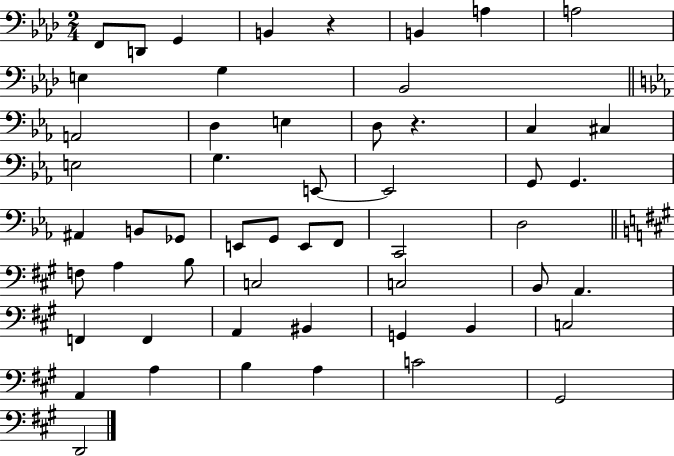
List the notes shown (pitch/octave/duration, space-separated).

F2/e D2/e G2/q B2/q R/q B2/q A3/q A3/h E3/q G3/q Bb2/h A2/h D3/q E3/q D3/e R/q. C3/q C#3/q E3/h G3/q. E2/e E2/h G2/e G2/q. A#2/q B2/e Gb2/e E2/e G2/e E2/e F2/e C2/h D3/h F3/e A3/q B3/e C3/h C3/h B2/e A2/q. F2/q F2/q A2/q B#2/q G2/q B2/q C3/h A2/q A3/q B3/q A3/q C4/h G#2/h D2/h